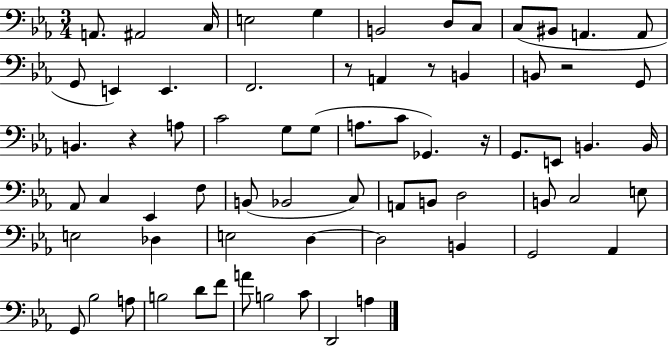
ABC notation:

X:1
T:
M:3/4
L:1/8
K:Eb clef=bass
=A,,3/2 ^A,,4 C,/2 | =E,4 G,2 | =B,,4 D, C, | (C, ^B,, =A,,3 =A,, |
G,, =E,,2) =E,,3 | F,,6 | z =A,,2 z =B,,2 | =B,, z4 G,, |
=B,,3 z2 =A, | C4 G, (G, | =A,3/2 C _G,,3) z/2 | G,,3/2 =E,, =B,,3 =B,,/2 |
A,, C,2 E,,2 F, | (=B,, _B,,4 C,) | =A,, =B,, D,4 | =B,, C,4 =E, |
=E,4 _D,2 | =E,4 D,2- | D,4 =B,,2 | G,,4 A,,2 |
G,, B,4 =A, | =B,4 D F | =A =B,4 C | D,,4 =A,2 |]